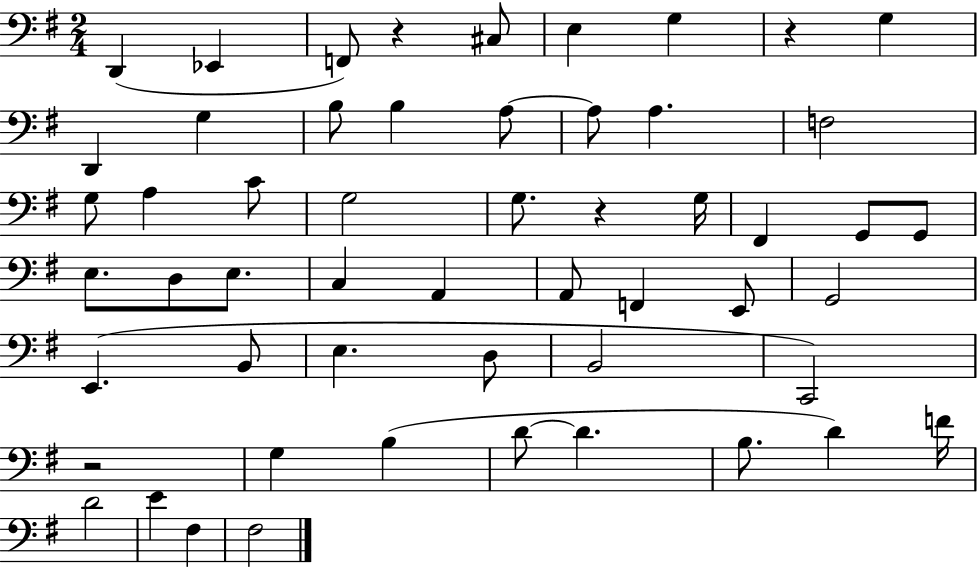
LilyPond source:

{
  \clef bass
  \numericTimeSignature
  \time 2/4
  \key g \major
  d,4( ees,4 | f,8) r4 cis8 | e4 g4 | r4 g4 | \break d,4 g4 | b8 b4 a8~ | a8 a4. | f2 | \break g8 a4 c'8 | g2 | g8. r4 g16 | fis,4 g,8 g,8 | \break e8. d8 e8. | c4 a,4 | a,8 f,4 e,8 | g,2 | \break e,4.( b,8 | e4. d8 | b,2 | c,2) | \break r2 | g4 b4( | d'8~ d'4. | b8. d'4) f'16 | \break d'2 | e'4 fis4 | fis2 | \bar "|."
}